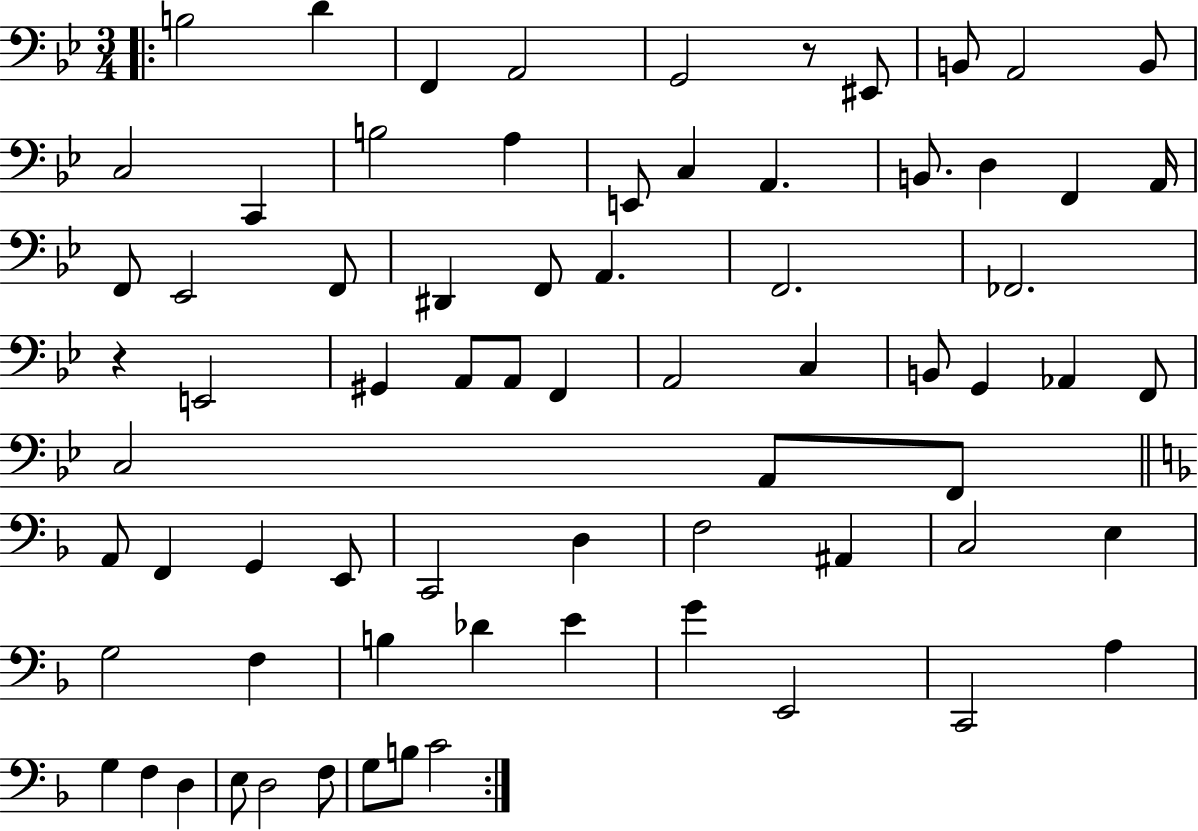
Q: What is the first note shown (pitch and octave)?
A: B3